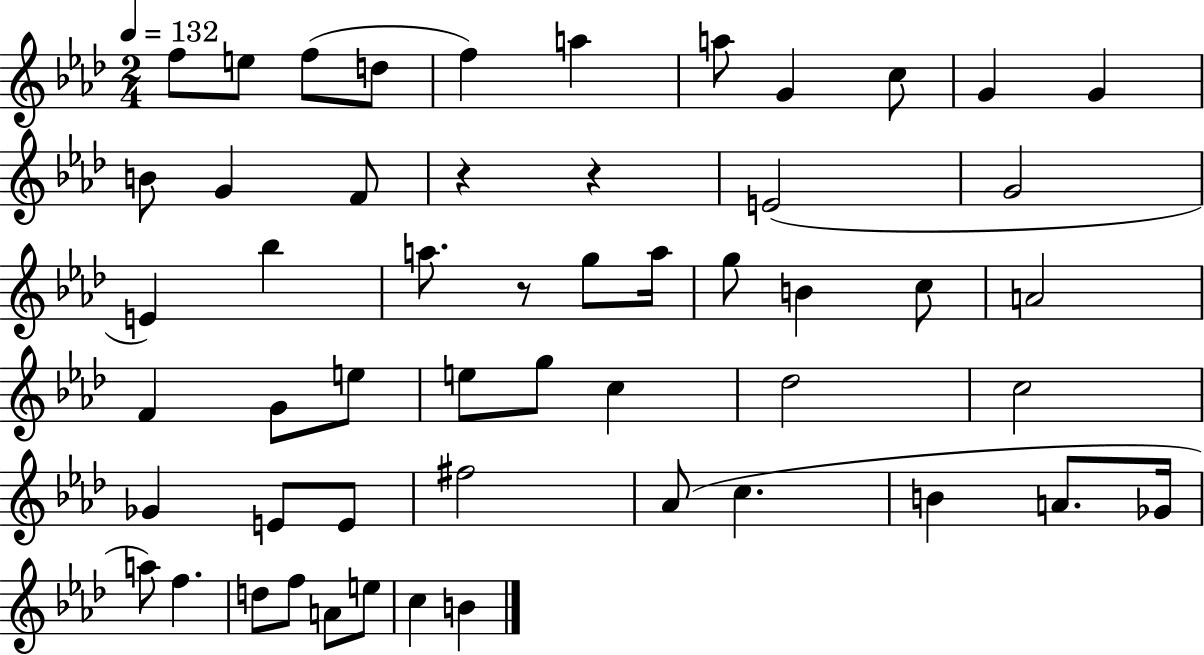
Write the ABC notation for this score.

X:1
T:
M:2/4
L:1/8
Q:1/4=132
K:Ab
f =e (f =d | f2) =a2 | =a G2 c | G2 G2 |
=B G2 F | z2 z2 | (=E4 | G4 |
=E2) b2 | =a3/2 z g =a/2 | g =B2 c | =A4 |
F2 G =e | =e g c2 | d4 | c4 |
_G2 =E =E | ^f4 | (A c3 | =B2 =A3/2 _G/2 |
=a) f3 | =d f =A =e | c2 =B2 |]